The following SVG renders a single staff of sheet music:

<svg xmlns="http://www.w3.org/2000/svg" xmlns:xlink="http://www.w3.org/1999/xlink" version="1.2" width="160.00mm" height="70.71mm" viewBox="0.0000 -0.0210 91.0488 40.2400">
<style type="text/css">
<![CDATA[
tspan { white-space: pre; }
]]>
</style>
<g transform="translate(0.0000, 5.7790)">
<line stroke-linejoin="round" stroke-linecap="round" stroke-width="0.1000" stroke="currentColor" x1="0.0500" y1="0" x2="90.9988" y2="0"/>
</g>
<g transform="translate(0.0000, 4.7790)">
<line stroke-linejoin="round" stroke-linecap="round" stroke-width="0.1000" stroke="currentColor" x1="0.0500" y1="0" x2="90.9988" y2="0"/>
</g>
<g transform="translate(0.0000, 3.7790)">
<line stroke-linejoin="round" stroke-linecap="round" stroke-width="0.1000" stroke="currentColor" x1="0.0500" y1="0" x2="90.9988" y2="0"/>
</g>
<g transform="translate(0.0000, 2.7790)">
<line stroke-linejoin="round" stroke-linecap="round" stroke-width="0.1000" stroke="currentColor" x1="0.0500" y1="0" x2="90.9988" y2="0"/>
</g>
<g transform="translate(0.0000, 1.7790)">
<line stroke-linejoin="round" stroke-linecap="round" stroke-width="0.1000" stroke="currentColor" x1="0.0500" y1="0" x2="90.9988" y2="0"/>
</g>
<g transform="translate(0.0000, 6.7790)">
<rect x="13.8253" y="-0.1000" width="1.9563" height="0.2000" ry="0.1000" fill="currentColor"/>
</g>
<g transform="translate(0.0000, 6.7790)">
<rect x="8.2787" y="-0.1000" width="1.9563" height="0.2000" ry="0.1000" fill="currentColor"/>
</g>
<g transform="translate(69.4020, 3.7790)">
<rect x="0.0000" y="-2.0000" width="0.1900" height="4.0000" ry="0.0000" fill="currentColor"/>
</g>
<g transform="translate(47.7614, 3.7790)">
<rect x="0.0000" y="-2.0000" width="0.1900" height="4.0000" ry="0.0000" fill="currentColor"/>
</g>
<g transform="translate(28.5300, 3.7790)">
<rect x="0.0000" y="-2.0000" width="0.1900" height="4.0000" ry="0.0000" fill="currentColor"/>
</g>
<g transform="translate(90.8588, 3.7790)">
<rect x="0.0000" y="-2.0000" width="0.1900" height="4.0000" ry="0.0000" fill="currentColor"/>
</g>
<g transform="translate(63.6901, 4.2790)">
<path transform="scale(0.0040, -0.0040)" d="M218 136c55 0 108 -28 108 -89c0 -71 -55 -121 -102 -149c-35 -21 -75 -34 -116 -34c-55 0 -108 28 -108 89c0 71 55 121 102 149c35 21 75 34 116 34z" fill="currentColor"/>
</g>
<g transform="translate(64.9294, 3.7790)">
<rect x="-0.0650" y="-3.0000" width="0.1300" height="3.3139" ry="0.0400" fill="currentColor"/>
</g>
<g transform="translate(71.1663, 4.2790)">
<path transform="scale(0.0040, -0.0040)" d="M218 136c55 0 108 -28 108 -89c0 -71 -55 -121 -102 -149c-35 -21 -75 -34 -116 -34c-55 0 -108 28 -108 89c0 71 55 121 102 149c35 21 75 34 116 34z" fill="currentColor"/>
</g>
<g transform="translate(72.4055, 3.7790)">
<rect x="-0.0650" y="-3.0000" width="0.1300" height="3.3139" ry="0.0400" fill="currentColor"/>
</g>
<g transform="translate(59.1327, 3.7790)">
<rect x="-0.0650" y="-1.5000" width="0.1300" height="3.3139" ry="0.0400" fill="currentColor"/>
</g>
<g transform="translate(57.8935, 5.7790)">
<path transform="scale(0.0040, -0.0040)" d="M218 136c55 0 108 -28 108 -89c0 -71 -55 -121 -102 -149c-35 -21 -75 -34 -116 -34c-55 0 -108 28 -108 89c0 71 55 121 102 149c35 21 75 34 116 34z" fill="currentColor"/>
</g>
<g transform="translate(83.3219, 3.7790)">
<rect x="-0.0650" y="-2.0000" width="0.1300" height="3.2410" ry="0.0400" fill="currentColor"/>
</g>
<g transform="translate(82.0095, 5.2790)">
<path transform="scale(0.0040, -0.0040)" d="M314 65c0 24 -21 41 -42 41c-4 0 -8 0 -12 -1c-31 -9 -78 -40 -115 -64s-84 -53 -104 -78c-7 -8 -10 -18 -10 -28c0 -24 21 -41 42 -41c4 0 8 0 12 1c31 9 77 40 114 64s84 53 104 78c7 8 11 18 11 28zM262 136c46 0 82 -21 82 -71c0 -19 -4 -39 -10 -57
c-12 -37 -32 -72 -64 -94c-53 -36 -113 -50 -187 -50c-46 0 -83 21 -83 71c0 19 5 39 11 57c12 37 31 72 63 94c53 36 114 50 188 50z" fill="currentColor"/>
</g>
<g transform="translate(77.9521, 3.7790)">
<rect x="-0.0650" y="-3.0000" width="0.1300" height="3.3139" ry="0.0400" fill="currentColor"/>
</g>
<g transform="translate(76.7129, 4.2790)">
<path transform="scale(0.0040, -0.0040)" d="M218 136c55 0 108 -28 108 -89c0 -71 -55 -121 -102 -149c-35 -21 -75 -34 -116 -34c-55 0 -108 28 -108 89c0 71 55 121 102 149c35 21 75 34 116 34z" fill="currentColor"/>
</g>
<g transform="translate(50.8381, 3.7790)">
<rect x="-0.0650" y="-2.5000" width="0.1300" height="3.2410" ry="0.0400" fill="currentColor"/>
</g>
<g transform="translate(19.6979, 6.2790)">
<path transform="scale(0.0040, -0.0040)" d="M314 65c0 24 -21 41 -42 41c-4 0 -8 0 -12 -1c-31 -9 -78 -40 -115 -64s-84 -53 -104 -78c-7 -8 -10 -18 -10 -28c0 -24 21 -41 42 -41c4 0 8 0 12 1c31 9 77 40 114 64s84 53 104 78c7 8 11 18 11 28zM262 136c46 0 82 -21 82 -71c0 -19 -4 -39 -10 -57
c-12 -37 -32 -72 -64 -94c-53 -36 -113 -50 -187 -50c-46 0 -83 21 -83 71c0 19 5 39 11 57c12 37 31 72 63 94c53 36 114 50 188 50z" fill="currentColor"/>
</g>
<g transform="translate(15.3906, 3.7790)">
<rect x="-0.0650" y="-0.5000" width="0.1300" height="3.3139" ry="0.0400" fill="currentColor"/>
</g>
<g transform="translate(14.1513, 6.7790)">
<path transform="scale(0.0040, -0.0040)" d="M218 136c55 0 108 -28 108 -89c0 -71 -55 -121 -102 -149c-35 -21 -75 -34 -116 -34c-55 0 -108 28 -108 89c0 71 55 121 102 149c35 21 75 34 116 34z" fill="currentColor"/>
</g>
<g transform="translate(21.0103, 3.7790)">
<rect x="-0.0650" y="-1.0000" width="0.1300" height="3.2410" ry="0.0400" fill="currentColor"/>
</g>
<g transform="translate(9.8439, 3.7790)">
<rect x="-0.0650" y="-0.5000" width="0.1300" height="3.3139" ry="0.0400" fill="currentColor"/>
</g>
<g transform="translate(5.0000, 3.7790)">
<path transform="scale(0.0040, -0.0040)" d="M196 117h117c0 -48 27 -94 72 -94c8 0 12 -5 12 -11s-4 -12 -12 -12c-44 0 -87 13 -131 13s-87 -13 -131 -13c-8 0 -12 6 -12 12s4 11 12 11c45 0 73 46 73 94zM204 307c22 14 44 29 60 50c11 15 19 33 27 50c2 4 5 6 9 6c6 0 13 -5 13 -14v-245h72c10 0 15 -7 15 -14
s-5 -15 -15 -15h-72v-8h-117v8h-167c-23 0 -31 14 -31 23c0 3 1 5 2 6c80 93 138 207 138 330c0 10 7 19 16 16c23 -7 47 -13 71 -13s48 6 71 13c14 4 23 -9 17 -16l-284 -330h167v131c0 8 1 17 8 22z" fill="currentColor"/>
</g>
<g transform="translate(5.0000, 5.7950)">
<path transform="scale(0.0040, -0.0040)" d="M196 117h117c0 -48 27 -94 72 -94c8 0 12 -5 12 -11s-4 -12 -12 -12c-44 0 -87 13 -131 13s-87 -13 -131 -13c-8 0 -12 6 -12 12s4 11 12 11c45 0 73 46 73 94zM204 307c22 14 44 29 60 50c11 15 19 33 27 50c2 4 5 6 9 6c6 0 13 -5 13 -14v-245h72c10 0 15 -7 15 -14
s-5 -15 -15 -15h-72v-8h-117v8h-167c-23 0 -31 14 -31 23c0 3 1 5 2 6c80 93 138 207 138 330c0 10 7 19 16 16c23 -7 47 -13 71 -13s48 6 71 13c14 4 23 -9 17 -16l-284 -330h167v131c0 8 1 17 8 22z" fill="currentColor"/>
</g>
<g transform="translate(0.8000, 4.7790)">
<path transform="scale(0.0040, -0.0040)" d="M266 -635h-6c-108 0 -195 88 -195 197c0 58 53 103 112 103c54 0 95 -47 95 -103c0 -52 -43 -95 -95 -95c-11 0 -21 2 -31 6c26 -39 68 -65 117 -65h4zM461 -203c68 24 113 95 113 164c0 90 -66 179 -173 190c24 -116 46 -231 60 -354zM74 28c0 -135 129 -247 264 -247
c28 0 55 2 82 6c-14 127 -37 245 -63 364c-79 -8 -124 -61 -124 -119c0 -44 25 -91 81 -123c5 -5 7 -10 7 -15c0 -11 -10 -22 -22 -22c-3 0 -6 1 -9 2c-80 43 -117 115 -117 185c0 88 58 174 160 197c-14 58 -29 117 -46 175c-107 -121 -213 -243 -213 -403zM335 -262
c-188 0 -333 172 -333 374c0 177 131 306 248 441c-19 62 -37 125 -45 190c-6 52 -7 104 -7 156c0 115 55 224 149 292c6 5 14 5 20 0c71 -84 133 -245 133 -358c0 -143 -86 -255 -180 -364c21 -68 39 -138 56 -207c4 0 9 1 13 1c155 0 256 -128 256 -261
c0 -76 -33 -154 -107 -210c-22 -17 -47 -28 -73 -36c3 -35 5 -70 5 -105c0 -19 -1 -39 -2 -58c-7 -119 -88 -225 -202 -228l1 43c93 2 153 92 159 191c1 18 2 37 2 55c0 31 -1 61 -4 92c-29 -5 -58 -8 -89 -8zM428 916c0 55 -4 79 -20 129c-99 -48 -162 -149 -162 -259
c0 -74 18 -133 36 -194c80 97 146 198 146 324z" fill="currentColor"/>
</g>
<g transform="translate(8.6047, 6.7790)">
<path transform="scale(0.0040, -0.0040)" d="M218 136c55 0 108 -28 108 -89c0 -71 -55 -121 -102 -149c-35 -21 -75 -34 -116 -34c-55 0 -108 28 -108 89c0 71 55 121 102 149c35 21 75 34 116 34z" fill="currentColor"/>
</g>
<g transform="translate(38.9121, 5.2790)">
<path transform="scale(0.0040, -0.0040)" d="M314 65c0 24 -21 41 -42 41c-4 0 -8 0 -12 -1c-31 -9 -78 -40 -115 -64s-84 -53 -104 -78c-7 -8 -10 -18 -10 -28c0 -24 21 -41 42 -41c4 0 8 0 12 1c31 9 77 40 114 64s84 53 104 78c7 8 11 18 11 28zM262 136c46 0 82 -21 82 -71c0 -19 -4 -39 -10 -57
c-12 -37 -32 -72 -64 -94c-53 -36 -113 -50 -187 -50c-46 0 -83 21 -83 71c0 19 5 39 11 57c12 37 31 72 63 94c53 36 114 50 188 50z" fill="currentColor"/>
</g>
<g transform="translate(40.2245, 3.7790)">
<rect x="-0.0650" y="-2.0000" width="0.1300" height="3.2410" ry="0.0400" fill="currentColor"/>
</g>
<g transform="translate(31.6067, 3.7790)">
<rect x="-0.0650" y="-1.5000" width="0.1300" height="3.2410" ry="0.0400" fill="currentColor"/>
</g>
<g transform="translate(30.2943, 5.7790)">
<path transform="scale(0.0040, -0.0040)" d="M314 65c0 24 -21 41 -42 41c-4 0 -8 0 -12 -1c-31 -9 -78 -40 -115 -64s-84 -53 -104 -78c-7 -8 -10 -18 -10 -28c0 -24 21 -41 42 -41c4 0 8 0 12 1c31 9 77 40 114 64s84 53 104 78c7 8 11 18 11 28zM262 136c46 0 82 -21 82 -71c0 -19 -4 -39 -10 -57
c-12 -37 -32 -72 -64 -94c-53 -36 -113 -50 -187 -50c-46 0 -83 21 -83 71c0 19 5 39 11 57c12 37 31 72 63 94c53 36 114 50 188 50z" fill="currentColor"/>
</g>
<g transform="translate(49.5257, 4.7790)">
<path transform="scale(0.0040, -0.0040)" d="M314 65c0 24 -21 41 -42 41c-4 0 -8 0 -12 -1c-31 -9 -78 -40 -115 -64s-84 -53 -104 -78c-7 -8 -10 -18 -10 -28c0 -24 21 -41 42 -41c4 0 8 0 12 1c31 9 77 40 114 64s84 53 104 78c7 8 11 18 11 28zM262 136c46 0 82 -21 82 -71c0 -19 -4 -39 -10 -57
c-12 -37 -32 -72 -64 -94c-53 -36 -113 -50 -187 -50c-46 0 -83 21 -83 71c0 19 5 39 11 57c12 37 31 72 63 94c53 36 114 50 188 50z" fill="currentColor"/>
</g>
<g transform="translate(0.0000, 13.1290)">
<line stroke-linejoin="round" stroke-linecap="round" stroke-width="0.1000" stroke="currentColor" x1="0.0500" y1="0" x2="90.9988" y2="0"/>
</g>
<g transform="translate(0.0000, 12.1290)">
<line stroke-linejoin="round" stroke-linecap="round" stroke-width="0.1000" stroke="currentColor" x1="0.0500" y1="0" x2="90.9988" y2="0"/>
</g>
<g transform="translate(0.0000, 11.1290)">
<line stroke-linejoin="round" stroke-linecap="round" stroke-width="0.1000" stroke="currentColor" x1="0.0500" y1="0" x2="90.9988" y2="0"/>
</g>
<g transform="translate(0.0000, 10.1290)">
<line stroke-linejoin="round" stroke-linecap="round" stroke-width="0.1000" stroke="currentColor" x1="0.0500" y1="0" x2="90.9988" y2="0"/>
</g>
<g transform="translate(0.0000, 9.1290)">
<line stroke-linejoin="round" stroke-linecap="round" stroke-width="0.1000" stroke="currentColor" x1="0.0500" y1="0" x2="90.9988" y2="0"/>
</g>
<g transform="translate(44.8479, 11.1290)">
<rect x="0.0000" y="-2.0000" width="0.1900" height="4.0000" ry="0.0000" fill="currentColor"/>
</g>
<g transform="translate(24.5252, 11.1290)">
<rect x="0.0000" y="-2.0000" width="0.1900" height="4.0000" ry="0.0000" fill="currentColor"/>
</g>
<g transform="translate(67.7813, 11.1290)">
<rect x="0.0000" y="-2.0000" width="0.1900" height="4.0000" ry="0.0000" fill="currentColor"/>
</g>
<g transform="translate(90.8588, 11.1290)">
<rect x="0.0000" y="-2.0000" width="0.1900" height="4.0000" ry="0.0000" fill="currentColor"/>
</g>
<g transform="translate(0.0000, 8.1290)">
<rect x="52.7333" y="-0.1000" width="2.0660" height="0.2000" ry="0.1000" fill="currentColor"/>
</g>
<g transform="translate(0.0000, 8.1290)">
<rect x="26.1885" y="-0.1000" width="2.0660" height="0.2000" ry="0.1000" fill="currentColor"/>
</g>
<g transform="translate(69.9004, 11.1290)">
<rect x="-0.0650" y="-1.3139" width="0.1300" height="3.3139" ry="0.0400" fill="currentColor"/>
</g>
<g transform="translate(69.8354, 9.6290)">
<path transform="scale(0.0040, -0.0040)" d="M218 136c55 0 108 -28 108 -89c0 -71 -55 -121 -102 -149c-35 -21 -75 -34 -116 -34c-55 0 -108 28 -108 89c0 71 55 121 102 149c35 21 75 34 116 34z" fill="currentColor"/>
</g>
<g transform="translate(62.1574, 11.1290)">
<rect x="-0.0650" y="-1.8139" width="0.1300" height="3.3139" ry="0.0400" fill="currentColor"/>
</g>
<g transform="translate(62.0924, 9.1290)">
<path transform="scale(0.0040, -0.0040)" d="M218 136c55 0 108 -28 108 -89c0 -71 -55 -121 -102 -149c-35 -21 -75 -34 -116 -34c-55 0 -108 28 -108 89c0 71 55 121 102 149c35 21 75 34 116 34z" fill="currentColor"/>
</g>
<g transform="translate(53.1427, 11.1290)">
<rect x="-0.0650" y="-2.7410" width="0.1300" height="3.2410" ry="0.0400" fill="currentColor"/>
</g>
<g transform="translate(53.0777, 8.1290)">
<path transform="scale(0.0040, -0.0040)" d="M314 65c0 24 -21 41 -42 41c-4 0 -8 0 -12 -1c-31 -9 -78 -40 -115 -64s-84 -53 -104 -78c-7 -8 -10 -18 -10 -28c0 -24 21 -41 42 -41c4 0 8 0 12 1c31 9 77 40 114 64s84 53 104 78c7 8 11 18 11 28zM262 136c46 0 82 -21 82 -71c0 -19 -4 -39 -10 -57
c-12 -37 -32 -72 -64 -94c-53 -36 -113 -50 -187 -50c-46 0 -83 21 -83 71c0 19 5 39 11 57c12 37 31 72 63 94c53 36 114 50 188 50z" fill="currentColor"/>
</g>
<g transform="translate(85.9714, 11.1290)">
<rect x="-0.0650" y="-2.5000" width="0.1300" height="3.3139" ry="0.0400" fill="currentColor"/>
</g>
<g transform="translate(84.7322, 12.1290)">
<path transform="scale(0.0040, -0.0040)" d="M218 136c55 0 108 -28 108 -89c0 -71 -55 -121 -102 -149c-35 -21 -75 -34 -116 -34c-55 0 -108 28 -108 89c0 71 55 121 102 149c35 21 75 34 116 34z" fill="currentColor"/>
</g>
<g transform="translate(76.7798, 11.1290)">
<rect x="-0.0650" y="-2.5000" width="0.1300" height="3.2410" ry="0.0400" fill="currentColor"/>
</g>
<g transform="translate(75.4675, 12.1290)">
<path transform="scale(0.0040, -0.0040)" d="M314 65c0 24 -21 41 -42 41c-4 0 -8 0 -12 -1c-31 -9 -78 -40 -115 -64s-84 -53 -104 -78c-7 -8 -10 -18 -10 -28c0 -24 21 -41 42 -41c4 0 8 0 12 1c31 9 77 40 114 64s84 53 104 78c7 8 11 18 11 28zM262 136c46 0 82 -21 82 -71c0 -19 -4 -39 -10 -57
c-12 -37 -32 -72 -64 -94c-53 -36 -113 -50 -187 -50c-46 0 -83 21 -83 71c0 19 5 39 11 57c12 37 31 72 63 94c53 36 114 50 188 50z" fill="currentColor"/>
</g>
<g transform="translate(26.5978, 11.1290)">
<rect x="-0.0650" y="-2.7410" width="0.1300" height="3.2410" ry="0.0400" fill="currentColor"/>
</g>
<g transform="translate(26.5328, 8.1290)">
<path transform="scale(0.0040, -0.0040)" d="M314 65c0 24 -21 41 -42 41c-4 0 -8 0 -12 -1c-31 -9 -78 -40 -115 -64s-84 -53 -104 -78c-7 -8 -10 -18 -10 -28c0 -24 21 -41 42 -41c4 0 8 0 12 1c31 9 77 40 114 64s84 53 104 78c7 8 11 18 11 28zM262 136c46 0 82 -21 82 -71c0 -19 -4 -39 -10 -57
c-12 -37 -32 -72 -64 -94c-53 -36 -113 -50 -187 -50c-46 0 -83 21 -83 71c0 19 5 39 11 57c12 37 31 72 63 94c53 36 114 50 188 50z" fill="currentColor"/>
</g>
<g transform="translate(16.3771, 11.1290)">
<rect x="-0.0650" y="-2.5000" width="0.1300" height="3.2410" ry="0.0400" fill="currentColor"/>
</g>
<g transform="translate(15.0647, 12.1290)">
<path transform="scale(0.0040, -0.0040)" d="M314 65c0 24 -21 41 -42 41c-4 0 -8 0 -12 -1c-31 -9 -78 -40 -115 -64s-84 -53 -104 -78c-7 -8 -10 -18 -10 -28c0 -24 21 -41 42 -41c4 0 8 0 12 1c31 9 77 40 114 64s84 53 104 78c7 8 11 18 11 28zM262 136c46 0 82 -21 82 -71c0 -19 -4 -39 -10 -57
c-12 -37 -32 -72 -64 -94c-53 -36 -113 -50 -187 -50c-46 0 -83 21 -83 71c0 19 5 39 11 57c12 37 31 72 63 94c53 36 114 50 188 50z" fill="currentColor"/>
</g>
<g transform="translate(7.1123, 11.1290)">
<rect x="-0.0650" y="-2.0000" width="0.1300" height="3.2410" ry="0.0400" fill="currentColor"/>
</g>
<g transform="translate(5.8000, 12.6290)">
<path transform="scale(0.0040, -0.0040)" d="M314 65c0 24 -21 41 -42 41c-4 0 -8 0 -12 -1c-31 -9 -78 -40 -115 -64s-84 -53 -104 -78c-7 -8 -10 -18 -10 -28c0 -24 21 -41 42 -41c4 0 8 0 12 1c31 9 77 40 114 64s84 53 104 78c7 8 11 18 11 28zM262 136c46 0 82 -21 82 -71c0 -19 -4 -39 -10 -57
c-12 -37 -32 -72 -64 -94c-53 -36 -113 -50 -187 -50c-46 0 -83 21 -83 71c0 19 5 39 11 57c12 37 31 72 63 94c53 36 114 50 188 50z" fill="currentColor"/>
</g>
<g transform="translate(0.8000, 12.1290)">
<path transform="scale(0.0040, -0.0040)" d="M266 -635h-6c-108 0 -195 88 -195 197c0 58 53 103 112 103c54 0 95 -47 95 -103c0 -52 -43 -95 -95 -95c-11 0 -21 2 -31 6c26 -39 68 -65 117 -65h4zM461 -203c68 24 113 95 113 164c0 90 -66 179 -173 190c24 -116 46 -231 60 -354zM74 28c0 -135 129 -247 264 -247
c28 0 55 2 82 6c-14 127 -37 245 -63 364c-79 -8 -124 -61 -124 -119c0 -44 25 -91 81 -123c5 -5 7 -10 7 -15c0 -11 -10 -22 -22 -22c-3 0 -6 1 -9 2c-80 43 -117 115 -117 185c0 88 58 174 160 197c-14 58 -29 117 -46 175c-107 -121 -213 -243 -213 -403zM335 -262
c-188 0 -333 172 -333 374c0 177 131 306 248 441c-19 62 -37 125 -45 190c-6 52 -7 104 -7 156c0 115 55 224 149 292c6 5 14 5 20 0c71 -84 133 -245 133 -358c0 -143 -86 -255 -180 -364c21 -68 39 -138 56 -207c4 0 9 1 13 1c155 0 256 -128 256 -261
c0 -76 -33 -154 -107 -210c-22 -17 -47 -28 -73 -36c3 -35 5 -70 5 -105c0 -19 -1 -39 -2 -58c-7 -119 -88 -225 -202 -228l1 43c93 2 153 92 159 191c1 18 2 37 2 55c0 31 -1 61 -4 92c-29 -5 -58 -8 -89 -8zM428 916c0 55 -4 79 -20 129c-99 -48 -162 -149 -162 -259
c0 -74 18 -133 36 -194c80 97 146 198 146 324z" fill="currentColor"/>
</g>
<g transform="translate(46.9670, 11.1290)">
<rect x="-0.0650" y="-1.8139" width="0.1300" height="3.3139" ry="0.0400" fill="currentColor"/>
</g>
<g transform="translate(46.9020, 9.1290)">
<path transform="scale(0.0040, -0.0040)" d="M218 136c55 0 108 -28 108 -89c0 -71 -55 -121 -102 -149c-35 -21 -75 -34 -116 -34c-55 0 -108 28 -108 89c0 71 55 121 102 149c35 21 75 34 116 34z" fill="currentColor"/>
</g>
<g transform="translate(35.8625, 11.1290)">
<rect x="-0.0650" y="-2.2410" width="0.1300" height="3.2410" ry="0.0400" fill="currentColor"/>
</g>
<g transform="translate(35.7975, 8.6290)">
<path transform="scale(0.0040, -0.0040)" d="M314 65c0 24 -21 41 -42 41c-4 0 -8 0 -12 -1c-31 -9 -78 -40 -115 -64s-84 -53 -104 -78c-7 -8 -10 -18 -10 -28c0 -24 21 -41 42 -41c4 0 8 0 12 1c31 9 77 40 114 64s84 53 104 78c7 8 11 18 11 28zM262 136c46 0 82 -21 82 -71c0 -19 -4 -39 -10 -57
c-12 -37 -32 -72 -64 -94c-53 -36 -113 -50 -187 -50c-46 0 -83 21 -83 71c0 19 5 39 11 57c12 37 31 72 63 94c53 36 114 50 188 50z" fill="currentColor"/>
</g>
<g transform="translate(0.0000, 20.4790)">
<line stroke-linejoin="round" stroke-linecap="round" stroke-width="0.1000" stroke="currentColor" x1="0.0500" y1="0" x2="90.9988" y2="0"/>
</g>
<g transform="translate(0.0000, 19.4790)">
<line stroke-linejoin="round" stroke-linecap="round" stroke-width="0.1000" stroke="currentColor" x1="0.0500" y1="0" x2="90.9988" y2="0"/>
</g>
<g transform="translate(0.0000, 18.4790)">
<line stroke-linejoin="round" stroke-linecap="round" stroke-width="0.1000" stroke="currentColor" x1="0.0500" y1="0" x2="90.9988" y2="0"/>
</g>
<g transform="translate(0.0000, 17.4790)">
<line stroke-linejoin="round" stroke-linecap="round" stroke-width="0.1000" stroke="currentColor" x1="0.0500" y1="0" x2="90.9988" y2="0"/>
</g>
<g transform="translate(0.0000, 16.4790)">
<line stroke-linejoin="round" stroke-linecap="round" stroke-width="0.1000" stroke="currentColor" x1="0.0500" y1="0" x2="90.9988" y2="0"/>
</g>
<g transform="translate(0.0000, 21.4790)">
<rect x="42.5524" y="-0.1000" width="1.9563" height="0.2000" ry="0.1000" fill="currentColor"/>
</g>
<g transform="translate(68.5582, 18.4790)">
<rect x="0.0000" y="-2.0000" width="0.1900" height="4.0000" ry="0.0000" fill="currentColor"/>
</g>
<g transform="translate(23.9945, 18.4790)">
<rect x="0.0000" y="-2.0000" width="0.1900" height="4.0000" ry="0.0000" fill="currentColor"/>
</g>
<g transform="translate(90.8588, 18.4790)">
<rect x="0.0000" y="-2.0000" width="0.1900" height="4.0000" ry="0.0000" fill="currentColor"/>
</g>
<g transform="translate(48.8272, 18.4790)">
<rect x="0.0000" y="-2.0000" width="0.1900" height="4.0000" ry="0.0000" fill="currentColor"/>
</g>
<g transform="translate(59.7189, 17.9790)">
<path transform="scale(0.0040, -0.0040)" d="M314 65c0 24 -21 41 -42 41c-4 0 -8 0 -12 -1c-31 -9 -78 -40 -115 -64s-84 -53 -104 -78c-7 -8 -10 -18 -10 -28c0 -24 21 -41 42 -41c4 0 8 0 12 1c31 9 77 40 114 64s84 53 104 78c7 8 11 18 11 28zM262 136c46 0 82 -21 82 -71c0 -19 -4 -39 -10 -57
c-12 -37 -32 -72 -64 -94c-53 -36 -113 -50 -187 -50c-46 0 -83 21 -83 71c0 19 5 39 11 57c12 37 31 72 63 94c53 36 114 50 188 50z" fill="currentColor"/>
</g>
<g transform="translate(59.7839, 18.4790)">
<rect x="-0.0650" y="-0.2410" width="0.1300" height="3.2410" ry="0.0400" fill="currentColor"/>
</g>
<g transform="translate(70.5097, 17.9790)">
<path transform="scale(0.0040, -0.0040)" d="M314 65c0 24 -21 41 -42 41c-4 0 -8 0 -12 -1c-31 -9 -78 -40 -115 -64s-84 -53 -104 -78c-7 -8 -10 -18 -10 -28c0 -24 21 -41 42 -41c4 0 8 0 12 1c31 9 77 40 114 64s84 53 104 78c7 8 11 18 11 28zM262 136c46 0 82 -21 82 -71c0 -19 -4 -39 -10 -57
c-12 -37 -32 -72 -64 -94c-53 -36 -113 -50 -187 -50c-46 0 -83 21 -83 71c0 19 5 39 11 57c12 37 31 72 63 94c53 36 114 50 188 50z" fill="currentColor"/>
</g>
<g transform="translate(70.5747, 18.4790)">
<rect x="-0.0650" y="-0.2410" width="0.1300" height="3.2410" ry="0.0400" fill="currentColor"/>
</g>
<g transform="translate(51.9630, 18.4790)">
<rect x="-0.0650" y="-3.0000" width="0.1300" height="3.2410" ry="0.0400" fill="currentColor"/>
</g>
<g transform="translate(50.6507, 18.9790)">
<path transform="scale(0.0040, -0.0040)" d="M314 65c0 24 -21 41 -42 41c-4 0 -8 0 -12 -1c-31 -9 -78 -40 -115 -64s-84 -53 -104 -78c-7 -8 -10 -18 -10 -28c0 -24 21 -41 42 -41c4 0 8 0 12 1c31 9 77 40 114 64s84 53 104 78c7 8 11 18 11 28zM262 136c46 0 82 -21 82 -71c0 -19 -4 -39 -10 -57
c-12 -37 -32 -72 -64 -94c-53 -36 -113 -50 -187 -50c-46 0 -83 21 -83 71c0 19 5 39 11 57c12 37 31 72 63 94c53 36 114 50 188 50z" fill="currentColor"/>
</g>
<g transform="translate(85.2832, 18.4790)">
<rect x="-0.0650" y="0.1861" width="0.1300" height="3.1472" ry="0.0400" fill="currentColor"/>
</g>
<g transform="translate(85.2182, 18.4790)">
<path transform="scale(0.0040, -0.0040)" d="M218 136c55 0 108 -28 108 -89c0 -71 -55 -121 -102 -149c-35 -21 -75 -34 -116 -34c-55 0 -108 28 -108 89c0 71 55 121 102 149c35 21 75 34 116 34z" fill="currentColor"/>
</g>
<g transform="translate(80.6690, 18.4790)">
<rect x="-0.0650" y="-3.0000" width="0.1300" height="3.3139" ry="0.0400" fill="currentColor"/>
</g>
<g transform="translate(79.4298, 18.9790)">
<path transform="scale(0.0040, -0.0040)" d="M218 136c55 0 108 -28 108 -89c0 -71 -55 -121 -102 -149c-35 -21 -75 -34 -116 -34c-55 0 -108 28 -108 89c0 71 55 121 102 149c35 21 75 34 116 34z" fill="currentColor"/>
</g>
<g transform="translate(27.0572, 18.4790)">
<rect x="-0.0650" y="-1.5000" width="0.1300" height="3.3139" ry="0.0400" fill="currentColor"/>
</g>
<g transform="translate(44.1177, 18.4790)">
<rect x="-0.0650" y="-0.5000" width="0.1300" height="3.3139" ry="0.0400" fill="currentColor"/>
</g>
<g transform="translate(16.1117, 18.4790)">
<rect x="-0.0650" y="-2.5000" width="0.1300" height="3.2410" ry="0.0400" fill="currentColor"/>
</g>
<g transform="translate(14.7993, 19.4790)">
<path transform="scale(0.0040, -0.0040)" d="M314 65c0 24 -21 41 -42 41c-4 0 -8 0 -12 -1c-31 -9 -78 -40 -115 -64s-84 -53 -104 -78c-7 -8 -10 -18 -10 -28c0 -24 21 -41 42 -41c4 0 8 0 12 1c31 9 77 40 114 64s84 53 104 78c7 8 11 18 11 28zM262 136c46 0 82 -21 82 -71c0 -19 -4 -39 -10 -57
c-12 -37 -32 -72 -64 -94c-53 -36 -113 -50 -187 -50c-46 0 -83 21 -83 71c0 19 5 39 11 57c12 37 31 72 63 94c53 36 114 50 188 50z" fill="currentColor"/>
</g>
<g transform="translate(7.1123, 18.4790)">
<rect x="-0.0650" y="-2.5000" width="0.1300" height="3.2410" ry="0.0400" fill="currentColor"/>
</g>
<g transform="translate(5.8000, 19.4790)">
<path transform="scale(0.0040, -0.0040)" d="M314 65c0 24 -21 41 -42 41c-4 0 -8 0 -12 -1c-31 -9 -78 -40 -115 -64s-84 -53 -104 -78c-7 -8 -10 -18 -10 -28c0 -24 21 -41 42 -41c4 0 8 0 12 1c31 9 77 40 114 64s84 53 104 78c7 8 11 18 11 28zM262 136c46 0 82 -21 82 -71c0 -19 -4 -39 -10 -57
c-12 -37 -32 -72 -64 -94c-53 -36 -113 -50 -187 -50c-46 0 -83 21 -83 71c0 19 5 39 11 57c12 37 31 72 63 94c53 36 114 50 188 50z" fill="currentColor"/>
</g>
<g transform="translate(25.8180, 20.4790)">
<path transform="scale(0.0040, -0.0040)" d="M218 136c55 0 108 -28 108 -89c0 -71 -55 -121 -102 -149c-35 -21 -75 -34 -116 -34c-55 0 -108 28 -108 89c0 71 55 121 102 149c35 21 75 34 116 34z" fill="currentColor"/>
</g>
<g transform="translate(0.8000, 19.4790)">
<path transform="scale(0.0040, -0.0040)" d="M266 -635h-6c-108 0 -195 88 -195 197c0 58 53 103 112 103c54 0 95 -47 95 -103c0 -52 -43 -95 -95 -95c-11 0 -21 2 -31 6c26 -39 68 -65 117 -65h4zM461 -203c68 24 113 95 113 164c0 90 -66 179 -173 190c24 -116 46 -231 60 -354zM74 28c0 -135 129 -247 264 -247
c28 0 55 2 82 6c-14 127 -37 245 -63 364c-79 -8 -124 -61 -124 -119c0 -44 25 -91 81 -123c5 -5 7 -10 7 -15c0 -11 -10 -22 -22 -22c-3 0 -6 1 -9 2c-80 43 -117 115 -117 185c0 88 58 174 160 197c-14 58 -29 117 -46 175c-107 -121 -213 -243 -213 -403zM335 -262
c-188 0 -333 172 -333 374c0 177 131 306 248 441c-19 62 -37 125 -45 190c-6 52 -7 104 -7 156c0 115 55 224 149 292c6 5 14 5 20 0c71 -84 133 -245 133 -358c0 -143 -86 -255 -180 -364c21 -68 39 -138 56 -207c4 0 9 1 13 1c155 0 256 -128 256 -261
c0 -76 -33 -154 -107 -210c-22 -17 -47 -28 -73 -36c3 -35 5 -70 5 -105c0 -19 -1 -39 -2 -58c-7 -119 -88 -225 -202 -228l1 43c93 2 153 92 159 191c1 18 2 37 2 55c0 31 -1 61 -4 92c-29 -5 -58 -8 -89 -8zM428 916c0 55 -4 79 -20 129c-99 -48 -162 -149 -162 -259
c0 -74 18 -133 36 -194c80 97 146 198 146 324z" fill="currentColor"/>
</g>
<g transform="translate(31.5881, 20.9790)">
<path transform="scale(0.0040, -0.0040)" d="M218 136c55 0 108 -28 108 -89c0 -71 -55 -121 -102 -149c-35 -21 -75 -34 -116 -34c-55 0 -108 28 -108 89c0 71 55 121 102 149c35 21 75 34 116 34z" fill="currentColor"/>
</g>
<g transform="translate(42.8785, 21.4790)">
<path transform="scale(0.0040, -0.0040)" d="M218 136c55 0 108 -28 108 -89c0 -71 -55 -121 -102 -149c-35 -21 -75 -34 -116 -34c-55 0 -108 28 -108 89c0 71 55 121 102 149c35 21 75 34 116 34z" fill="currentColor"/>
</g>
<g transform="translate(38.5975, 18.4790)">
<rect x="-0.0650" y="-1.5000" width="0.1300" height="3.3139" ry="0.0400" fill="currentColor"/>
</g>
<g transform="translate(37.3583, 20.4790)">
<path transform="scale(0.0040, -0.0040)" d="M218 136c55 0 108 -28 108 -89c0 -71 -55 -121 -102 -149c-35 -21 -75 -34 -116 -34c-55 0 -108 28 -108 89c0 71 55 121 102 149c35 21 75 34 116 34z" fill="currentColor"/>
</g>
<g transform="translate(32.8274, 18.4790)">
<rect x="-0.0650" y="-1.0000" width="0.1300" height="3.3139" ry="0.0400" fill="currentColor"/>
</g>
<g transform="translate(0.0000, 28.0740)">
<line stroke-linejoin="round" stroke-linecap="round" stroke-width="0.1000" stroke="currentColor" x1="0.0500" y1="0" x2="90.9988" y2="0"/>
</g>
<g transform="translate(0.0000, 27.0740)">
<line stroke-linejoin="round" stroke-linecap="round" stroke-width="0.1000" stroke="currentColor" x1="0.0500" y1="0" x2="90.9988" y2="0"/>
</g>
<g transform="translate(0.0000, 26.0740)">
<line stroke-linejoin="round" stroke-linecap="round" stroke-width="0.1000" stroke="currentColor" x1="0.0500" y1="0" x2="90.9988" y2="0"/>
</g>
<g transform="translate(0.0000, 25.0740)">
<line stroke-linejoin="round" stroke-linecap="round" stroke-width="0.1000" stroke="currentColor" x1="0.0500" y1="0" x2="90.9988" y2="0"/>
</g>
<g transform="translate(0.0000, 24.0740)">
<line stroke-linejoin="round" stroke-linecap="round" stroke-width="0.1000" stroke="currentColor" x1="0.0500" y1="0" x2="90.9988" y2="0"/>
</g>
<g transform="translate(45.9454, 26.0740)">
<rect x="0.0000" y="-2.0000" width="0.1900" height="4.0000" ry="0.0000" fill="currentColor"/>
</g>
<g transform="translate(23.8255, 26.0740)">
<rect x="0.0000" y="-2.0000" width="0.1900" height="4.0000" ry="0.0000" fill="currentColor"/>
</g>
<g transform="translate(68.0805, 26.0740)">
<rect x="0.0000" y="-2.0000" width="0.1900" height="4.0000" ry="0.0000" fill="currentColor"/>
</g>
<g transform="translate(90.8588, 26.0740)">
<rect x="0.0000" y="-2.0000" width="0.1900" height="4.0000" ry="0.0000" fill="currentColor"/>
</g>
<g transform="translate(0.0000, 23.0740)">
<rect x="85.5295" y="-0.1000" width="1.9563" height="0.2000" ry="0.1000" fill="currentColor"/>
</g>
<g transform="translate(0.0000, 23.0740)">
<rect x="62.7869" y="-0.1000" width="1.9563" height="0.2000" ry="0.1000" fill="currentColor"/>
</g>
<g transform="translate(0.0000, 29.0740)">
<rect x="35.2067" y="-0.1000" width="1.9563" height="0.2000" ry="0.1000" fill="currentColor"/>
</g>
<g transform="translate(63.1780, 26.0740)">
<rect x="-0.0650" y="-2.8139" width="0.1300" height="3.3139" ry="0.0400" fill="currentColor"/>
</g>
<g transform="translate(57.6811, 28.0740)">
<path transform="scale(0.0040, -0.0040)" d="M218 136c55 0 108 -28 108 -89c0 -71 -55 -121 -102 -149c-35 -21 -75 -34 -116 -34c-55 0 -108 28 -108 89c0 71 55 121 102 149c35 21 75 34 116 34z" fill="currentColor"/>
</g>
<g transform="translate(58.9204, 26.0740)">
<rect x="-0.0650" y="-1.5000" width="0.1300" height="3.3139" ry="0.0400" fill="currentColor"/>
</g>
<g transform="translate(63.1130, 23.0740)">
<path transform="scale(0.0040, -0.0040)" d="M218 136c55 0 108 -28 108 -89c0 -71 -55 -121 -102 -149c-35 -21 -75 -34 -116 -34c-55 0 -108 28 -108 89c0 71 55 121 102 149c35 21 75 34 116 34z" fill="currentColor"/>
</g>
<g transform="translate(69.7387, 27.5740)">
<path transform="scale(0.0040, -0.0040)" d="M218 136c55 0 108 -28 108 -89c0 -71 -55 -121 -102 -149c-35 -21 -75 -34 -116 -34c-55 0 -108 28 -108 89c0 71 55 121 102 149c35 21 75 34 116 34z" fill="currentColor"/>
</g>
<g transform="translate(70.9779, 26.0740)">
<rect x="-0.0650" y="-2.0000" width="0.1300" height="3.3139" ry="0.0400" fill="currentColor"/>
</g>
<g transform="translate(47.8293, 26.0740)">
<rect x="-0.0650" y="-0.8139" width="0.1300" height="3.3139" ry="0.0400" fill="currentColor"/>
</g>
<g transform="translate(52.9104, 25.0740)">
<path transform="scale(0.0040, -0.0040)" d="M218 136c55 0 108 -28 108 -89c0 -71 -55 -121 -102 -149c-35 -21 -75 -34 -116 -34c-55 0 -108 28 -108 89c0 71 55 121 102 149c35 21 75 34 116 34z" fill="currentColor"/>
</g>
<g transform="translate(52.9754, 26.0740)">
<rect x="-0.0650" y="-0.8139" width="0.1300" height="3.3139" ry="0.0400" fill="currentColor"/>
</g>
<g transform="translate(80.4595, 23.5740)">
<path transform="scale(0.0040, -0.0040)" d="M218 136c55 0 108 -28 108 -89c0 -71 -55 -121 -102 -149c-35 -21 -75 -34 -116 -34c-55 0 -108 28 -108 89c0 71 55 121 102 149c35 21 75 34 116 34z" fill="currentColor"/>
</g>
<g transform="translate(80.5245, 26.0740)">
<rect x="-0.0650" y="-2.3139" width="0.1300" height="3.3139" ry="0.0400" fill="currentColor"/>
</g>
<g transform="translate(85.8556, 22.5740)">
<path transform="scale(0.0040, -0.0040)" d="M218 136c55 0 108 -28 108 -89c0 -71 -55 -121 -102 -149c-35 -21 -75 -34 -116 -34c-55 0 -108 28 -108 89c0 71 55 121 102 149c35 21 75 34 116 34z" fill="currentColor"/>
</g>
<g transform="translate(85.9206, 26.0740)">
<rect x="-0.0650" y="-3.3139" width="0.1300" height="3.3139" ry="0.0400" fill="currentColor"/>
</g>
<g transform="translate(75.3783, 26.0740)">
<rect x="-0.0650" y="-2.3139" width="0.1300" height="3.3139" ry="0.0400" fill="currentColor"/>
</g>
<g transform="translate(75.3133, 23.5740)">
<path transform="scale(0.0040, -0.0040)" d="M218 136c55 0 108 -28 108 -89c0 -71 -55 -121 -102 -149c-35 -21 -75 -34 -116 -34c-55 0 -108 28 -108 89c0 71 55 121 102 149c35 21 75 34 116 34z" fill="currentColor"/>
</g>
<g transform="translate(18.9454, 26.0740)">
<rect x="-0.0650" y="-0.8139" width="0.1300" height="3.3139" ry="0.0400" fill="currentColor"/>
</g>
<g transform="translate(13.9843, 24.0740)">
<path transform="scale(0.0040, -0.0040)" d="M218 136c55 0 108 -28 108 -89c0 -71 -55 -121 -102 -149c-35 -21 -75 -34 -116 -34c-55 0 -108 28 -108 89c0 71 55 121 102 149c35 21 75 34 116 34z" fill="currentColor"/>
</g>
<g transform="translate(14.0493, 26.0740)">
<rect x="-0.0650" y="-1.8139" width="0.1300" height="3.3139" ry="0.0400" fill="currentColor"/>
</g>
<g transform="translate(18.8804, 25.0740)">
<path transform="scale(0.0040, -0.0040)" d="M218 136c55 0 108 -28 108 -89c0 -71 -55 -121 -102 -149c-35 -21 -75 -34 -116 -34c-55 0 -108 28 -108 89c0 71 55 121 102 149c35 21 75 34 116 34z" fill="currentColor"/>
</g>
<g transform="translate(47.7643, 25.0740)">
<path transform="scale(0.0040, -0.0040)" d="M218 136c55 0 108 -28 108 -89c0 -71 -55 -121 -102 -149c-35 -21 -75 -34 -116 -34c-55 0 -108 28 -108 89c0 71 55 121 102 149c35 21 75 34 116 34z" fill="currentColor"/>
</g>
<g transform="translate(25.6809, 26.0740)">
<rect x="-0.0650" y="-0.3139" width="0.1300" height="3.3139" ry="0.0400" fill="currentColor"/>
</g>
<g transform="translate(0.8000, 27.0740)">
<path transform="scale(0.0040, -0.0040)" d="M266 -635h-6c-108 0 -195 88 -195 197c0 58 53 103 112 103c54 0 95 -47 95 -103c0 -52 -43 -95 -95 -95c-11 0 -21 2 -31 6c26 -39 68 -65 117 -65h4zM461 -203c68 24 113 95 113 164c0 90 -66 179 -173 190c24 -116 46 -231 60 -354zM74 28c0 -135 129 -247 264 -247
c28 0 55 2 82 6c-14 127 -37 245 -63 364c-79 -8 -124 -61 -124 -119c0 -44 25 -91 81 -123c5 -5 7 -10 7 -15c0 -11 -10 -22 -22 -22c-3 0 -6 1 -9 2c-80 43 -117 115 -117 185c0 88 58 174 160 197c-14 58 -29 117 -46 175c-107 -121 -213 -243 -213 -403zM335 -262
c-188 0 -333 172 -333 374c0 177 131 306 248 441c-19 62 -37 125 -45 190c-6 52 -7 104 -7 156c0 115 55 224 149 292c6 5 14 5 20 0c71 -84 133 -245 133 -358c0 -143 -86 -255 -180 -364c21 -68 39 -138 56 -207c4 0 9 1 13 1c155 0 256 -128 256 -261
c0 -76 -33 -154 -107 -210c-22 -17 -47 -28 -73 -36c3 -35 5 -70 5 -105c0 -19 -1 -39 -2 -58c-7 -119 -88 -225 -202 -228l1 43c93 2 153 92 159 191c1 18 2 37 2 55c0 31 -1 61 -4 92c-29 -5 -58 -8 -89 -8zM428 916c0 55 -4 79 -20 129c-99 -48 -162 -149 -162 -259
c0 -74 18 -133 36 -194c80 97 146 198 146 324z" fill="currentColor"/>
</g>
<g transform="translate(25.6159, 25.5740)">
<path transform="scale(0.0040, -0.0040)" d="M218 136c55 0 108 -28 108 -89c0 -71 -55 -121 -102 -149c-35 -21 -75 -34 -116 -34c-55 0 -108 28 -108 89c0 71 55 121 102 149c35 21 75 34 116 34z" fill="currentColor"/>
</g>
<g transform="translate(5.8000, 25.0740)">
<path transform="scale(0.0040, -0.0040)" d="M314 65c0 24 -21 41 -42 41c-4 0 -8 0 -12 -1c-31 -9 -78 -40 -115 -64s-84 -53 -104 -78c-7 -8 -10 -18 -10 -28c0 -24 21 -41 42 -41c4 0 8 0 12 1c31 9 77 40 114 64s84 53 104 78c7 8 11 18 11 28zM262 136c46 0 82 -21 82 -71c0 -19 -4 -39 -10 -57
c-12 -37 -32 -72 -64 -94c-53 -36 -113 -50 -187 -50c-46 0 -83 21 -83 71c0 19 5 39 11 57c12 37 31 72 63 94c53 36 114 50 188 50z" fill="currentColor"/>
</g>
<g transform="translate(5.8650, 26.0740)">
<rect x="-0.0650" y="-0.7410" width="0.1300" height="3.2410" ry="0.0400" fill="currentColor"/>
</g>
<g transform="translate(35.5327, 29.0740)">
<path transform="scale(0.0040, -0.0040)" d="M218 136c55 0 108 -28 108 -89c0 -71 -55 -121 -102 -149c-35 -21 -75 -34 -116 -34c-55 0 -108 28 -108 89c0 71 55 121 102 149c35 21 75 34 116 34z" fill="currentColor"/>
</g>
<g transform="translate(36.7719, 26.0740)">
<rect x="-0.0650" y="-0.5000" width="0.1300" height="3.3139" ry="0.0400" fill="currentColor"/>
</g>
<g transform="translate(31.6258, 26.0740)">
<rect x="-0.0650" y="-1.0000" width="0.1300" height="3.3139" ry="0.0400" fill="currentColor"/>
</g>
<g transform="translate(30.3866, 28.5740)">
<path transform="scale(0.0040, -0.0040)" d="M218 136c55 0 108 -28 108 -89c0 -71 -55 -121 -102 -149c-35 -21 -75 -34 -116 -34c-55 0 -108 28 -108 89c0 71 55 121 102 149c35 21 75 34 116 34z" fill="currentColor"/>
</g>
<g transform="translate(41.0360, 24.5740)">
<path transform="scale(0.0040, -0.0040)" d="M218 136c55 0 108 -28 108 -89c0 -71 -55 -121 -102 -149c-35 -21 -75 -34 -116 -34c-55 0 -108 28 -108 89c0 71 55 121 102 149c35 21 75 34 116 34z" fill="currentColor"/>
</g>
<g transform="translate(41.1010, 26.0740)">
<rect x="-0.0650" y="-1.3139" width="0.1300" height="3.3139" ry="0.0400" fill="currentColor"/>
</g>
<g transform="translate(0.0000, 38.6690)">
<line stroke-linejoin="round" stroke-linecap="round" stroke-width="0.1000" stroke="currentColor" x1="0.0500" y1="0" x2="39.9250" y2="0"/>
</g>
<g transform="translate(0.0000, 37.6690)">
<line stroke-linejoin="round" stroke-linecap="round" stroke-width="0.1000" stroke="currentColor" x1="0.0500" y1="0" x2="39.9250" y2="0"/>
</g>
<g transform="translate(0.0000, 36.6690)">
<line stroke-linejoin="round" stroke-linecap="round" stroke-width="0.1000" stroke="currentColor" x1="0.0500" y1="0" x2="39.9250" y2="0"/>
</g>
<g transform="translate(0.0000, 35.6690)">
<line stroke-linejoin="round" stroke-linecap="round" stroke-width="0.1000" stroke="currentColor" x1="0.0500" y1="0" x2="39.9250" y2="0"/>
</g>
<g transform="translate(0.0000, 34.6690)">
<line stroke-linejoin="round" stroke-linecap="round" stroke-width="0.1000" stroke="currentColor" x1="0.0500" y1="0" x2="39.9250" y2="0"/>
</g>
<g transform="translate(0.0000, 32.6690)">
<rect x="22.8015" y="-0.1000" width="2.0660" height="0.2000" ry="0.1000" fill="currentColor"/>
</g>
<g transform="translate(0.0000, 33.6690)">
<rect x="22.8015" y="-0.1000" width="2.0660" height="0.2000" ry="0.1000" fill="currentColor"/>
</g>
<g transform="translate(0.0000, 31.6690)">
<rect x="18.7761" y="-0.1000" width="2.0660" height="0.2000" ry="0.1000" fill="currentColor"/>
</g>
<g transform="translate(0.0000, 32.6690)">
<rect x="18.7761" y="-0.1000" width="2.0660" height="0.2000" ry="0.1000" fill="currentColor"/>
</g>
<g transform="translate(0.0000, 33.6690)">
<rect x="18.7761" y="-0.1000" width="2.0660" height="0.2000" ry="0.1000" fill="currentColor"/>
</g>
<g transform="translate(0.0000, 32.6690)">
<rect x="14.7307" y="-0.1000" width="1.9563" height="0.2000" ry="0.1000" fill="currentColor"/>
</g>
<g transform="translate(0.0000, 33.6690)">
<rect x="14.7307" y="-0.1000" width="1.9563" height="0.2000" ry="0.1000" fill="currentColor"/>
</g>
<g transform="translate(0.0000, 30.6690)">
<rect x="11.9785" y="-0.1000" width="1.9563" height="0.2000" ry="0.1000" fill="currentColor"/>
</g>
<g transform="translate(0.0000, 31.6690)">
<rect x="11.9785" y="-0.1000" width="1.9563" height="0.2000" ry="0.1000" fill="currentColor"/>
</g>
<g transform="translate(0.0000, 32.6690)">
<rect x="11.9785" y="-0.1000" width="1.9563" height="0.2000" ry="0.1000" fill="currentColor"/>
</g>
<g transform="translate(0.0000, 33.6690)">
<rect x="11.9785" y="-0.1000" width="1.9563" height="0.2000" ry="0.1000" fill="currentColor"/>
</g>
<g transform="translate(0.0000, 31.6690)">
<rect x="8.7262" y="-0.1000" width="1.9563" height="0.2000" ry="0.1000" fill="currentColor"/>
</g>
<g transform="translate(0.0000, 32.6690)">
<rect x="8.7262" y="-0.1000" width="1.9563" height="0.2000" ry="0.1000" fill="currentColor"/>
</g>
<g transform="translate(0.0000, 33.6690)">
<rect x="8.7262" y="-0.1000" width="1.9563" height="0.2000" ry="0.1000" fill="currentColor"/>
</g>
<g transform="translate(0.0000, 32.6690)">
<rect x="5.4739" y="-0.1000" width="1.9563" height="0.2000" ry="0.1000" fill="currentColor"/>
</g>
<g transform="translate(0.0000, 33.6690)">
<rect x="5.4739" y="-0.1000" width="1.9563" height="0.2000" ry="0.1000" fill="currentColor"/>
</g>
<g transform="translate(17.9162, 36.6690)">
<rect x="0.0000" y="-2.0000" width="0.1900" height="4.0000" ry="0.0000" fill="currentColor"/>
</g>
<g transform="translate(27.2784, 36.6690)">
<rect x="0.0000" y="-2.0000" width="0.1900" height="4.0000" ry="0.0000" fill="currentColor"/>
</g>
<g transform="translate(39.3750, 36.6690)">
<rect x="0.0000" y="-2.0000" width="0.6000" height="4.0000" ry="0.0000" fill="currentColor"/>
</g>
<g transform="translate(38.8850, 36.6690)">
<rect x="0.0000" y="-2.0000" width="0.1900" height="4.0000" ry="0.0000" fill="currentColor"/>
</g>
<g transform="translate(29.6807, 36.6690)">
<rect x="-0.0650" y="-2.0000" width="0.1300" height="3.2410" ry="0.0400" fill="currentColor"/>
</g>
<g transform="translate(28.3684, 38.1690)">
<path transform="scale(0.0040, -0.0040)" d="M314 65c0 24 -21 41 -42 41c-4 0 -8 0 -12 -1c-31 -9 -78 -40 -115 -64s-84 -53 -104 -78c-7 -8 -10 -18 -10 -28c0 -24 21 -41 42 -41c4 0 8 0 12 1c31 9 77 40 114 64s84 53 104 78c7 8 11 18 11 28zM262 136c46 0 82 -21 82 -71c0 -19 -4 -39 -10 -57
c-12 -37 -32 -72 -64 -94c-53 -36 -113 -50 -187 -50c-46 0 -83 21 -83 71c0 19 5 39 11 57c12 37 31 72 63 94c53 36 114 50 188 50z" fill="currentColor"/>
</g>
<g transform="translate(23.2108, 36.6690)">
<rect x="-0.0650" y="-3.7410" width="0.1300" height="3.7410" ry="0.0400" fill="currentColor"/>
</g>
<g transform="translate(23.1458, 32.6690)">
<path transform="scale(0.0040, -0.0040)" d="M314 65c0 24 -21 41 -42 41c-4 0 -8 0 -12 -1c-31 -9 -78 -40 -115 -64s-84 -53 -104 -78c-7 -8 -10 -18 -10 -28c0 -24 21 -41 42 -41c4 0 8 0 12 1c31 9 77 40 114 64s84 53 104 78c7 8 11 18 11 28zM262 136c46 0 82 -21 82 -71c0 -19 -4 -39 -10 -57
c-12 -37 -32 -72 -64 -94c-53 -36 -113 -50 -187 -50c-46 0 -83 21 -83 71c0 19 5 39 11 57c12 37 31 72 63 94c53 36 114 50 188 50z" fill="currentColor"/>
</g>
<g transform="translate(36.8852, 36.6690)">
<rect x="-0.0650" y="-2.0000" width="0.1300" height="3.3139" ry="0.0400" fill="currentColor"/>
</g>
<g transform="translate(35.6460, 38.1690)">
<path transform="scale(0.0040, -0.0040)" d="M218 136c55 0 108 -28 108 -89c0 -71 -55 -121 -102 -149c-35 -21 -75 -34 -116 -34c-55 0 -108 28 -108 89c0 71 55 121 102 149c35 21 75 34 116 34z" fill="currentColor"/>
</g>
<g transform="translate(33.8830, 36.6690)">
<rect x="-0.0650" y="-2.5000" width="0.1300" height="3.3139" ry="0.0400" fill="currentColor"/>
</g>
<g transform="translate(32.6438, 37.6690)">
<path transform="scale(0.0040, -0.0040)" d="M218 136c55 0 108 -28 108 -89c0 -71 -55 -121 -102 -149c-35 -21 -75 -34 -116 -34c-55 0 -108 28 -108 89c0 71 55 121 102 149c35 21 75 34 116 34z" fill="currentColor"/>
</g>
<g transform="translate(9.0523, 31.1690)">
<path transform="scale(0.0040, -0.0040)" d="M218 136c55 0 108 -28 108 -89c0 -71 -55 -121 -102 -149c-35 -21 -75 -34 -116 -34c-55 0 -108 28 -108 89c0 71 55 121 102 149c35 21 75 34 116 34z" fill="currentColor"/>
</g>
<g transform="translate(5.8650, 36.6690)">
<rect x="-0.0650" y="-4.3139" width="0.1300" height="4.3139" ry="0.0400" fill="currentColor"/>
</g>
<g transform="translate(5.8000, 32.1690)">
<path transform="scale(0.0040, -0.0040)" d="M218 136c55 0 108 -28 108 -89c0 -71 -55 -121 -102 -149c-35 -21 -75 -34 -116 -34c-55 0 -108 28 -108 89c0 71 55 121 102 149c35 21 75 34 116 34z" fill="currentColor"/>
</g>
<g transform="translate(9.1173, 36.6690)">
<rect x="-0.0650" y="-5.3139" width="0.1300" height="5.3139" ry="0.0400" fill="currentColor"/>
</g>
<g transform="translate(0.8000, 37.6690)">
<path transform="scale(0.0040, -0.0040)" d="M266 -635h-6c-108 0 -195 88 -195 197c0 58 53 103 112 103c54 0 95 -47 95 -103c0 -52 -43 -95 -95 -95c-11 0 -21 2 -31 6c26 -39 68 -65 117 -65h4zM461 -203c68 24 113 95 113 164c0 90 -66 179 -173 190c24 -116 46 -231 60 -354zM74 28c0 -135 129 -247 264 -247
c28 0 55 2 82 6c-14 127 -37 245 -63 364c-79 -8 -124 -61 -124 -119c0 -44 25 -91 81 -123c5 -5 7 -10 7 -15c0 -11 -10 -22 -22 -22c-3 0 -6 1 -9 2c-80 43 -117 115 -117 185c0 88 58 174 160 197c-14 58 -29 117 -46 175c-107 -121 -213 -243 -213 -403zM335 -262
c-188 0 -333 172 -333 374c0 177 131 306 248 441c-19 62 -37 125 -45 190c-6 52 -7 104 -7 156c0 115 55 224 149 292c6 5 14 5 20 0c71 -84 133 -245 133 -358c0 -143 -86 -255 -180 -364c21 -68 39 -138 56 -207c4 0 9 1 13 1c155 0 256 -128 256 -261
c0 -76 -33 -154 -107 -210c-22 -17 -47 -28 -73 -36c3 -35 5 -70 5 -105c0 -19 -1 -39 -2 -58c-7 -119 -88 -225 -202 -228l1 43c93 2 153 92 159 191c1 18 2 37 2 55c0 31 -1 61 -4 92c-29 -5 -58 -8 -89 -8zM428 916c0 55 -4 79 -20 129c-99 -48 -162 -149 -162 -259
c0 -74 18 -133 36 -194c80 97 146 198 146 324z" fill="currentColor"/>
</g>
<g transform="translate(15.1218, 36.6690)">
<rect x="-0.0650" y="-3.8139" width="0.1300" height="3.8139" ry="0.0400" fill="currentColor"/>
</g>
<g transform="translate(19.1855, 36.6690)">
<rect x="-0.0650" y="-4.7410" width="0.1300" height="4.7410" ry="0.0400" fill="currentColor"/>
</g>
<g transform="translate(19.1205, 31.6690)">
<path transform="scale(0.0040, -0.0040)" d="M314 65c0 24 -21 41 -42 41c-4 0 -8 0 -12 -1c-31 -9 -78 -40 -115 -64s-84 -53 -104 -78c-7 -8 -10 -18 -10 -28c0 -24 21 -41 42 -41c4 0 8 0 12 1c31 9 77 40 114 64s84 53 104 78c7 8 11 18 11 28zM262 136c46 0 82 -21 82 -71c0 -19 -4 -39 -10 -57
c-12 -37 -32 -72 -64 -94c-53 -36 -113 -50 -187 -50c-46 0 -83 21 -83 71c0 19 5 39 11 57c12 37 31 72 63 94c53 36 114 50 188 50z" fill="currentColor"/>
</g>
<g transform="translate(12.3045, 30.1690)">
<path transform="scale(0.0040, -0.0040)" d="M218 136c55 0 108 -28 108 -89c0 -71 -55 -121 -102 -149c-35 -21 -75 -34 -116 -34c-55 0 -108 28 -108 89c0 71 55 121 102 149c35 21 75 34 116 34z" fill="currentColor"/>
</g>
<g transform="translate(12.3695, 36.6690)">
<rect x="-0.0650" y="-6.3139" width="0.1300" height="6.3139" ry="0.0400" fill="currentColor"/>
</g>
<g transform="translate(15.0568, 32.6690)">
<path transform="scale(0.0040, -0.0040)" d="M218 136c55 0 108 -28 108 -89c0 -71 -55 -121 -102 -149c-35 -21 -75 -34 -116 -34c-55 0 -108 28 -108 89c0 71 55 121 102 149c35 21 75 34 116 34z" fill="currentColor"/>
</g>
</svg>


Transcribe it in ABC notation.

X:1
T:
M:4/4
L:1/8
K:C
C2 C2 D4 | E4 F4 | G4 E2 A2 | A2 A2 F4 |
F4 G4 | a4 g4 | f2 a4 f2 | e2 G4 G2 |
G4 G4 | E2 D2 E2 C2 | A4 c4 | c4 A2 B2 |
d4 f2 d2 | c2 D2 C2 e2 | d2 d2 E2 a2 | F2 g2 g2 b2 |
d'2 f'2 a'2 c'2 | e'4 c'4 | F4 G2 F2 |]